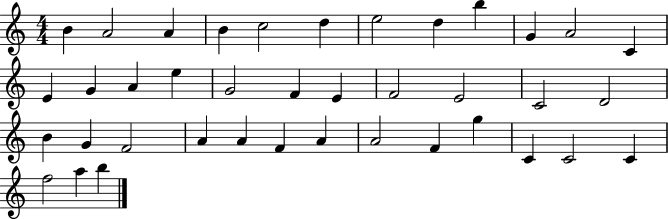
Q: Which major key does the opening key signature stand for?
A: C major